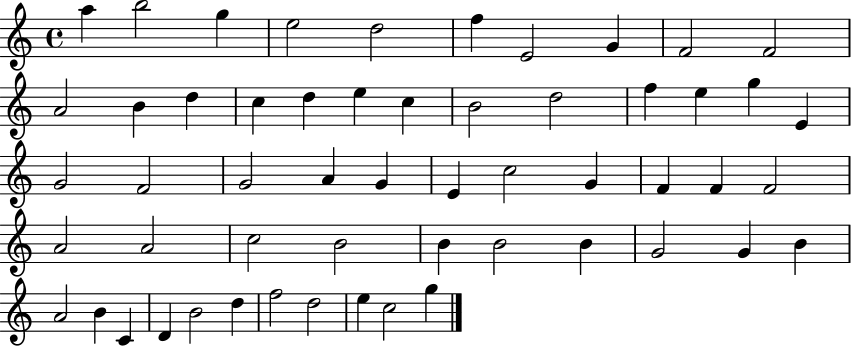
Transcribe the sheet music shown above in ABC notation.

X:1
T:
M:C
L:1/8
K:C
a2 b4 g2 | e4 d4 | f2 E4 G2 | F4 F4 |
A4 B2 d2 | c2 d2 e2 c2 | B4 d4 | f2 e2 g2 E2 |
G4 F4 | G4 A2 G2 | E2 c4 G2 | F2 F2 F4 |
A4 A4 | c4 B4 | B2 B4 B2 | G4 G2 B2 |
A4 B2 C2 | D2 B4 d2 | f4 d4 | e2 c4 g2 |]